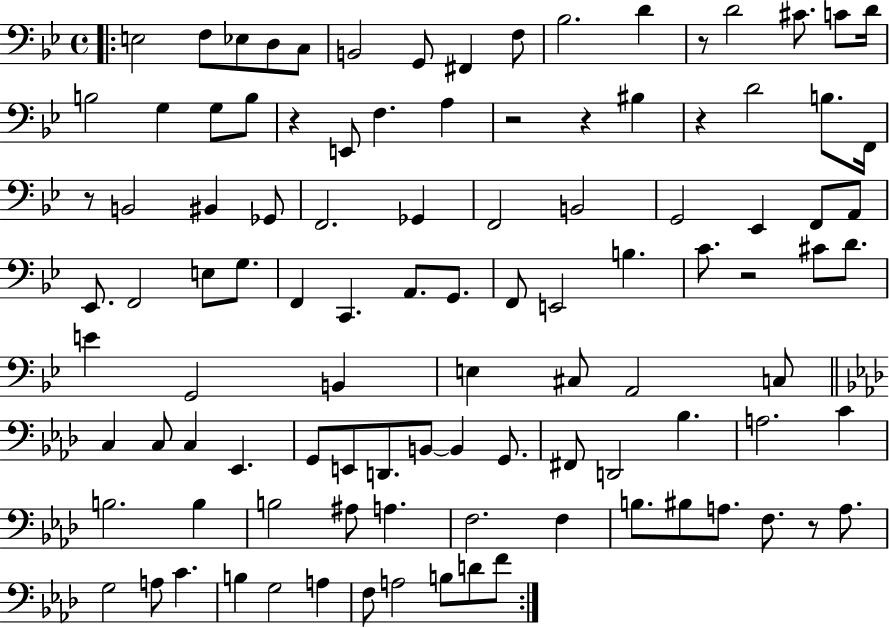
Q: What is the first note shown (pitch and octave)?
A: E3